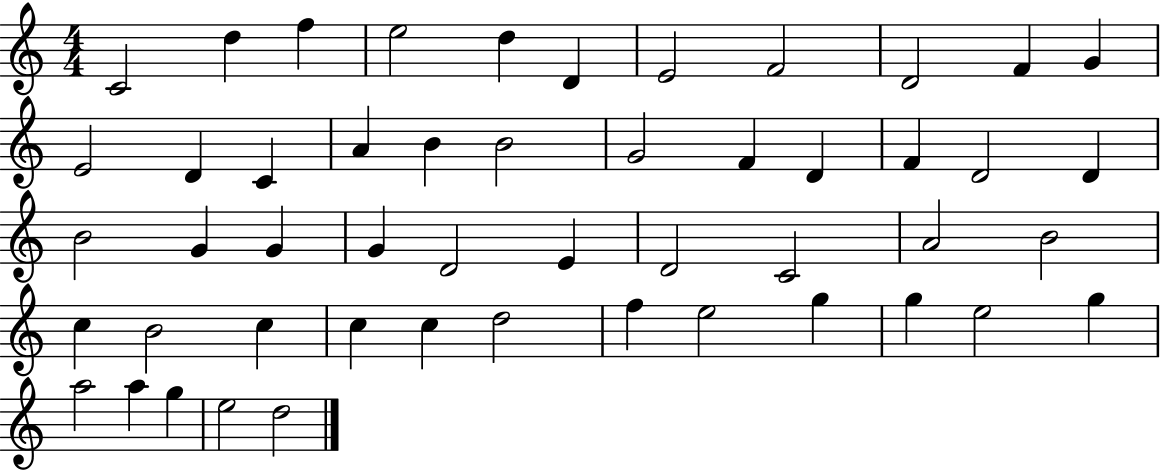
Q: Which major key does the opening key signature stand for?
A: C major